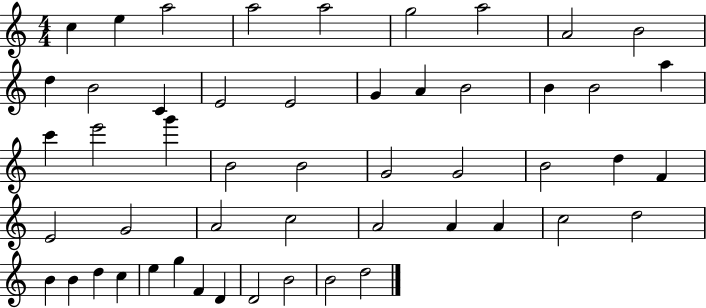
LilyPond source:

{
  \clef treble
  \numericTimeSignature
  \time 4/4
  \key c \major
  c''4 e''4 a''2 | a''2 a''2 | g''2 a''2 | a'2 b'2 | \break d''4 b'2 c'4 | e'2 e'2 | g'4 a'4 b'2 | b'4 b'2 a''4 | \break c'''4 e'''2 g'''4 | b'2 b'2 | g'2 g'2 | b'2 d''4 f'4 | \break e'2 g'2 | a'2 c''2 | a'2 a'4 a'4 | c''2 d''2 | \break b'4 b'4 d''4 c''4 | e''4 g''4 f'4 d'4 | d'2 b'2 | b'2 d''2 | \break \bar "|."
}